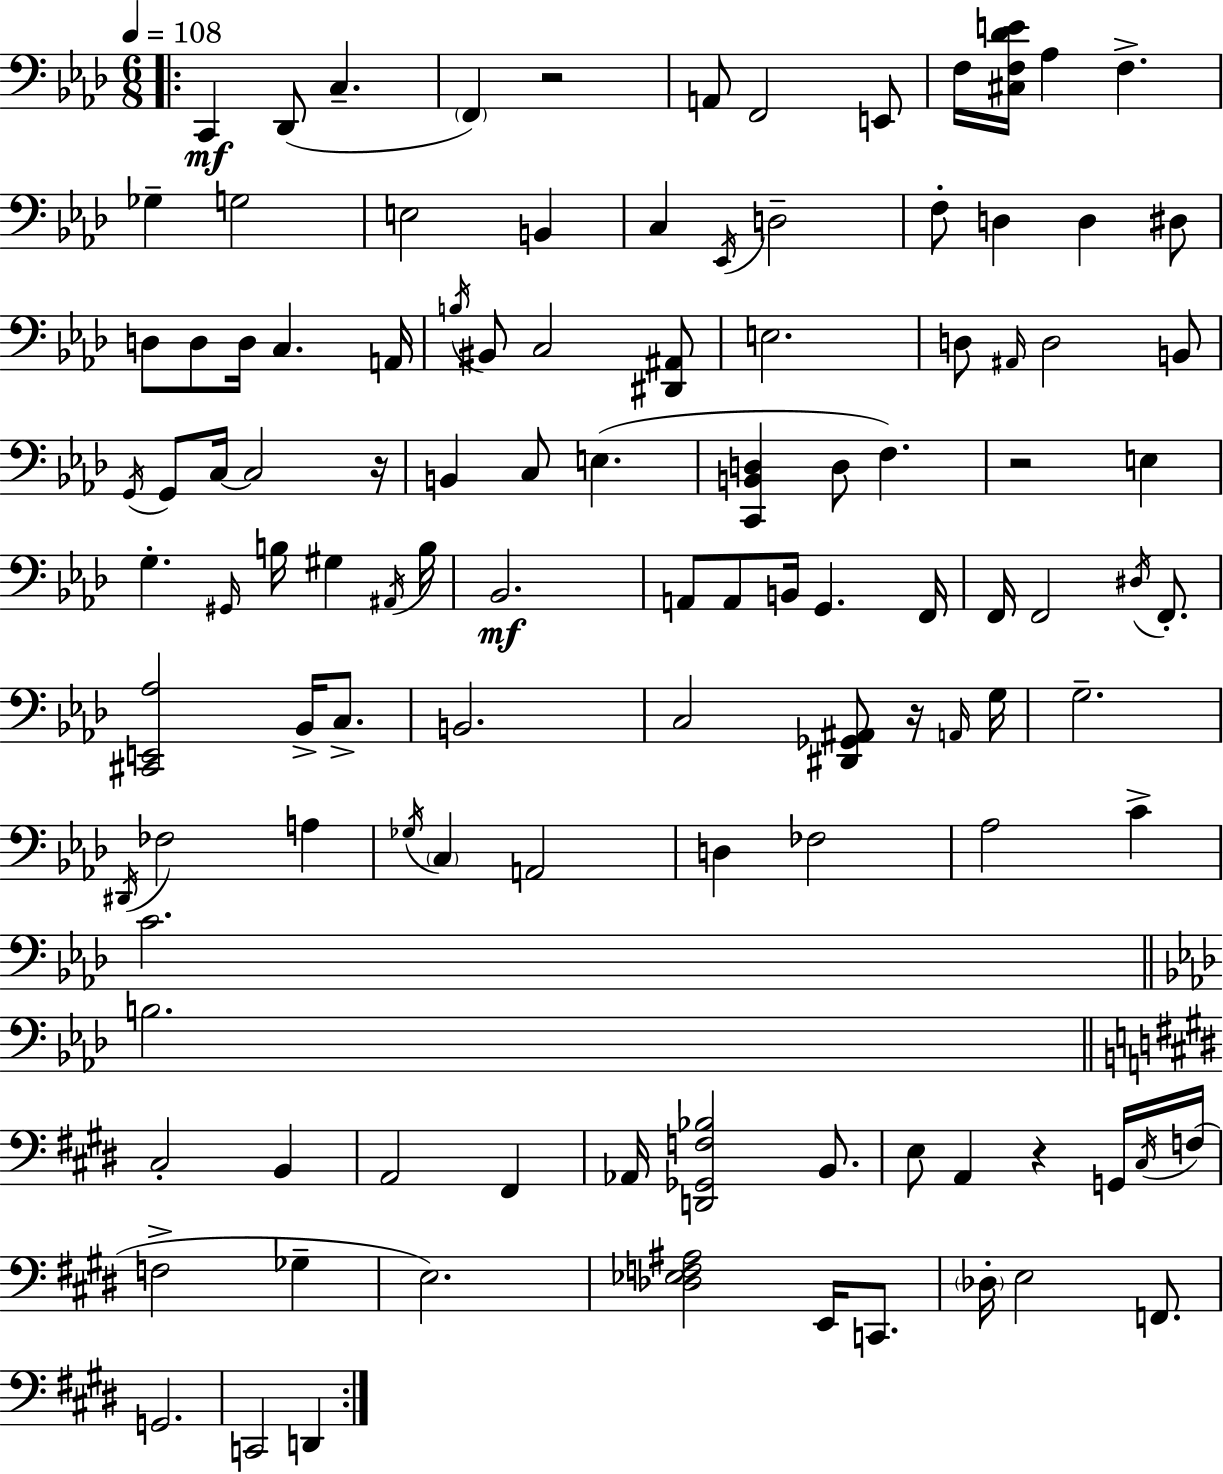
C2/q Db2/e C3/q. F2/q R/h A2/e F2/h E2/e F3/s [C#3,F3,Db4,E4]/s Ab3/q F3/q. Gb3/q G3/h E3/h B2/q C3/q {Eb2/s} D3/h F3/e D3/q D3/q D#3/e D3/e D3/e D3/s C3/q. A2/s {B3/s} B#2/e C3/h [D#2,A#2]/e E3/h. D3/e {A#2/s} D3/h B2/e {G2/s} G2/e C3/s C3/h R/s B2/q C3/e E3/q. [C2,B2,D3]/q D3/e F3/q. R/h E3/q G3/q. {G#2/s} B3/s G#3/q {A#2/s} B3/s Bb2/h. A2/e A2/e B2/s G2/q. F2/s F2/s F2/h {D#3/s} F2/e. [C#2,E2,Ab3]/h Bb2/s C3/e. B2/h. C3/h [D#2,Gb2,A#2]/e R/s {A2/s} G3/s G3/h. {D#2/s} Fb3/h A3/q {Gb3/s} C3/q A2/h D3/q Fb3/h Ab3/h C4/q C4/h. B3/h. C#3/h B2/q A2/h F#2/q Ab2/s [D2,Gb2,F3,Bb3]/h B2/e. E3/e A2/q R/q G2/s {C#3/s} F3/s F3/h Gb3/q E3/h. [Db3,Eb3,F3,A#3]/h E2/s C2/e. Db3/s E3/h F2/e. G2/h. C2/h D2/q